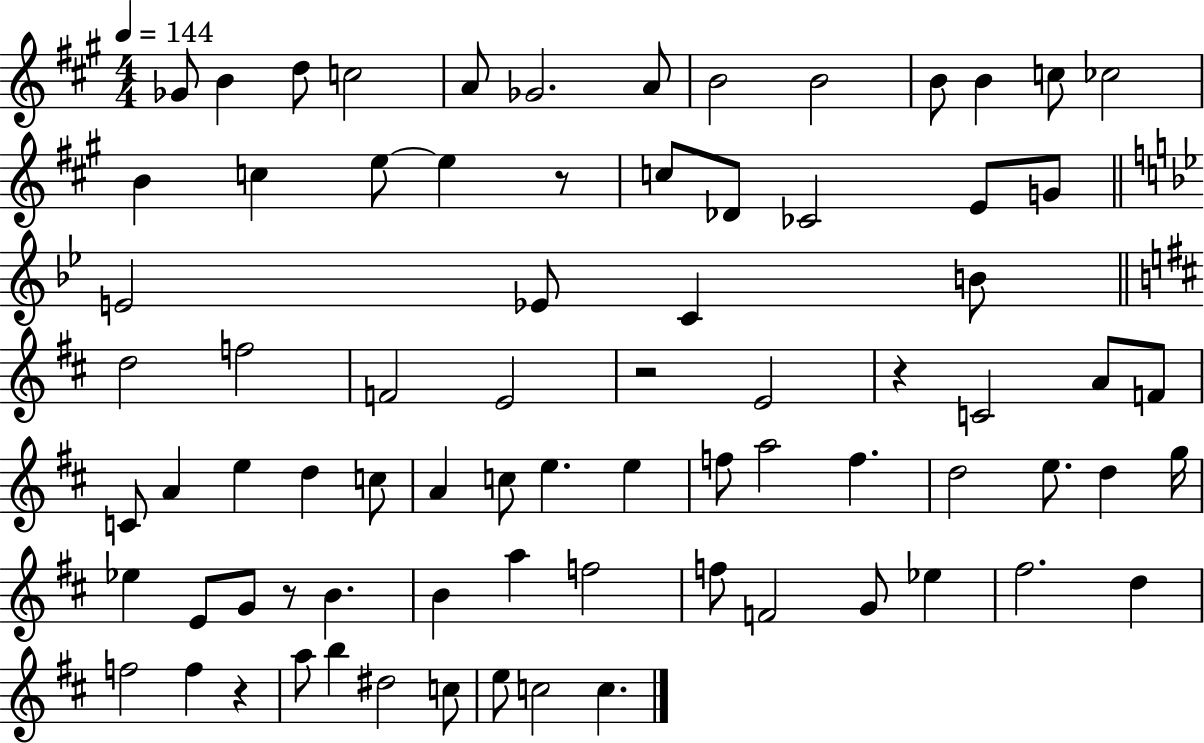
Gb4/e B4/q D5/e C5/h A4/e Gb4/h. A4/e B4/h B4/h B4/e B4/q C5/e Cb5/h B4/q C5/q E5/e E5/q R/e C5/e Db4/e Cb4/h E4/e G4/e E4/h Eb4/e C4/q B4/e D5/h F5/h F4/h E4/h R/h E4/h R/q C4/h A4/e F4/e C4/e A4/q E5/q D5/q C5/e A4/q C5/e E5/q. E5/q F5/e A5/h F5/q. D5/h E5/e. D5/q G5/s Eb5/q E4/e G4/e R/e B4/q. B4/q A5/q F5/h F5/e F4/h G4/e Eb5/q F#5/h. D5/q F5/h F5/q R/q A5/e B5/q D#5/h C5/e E5/e C5/h C5/q.